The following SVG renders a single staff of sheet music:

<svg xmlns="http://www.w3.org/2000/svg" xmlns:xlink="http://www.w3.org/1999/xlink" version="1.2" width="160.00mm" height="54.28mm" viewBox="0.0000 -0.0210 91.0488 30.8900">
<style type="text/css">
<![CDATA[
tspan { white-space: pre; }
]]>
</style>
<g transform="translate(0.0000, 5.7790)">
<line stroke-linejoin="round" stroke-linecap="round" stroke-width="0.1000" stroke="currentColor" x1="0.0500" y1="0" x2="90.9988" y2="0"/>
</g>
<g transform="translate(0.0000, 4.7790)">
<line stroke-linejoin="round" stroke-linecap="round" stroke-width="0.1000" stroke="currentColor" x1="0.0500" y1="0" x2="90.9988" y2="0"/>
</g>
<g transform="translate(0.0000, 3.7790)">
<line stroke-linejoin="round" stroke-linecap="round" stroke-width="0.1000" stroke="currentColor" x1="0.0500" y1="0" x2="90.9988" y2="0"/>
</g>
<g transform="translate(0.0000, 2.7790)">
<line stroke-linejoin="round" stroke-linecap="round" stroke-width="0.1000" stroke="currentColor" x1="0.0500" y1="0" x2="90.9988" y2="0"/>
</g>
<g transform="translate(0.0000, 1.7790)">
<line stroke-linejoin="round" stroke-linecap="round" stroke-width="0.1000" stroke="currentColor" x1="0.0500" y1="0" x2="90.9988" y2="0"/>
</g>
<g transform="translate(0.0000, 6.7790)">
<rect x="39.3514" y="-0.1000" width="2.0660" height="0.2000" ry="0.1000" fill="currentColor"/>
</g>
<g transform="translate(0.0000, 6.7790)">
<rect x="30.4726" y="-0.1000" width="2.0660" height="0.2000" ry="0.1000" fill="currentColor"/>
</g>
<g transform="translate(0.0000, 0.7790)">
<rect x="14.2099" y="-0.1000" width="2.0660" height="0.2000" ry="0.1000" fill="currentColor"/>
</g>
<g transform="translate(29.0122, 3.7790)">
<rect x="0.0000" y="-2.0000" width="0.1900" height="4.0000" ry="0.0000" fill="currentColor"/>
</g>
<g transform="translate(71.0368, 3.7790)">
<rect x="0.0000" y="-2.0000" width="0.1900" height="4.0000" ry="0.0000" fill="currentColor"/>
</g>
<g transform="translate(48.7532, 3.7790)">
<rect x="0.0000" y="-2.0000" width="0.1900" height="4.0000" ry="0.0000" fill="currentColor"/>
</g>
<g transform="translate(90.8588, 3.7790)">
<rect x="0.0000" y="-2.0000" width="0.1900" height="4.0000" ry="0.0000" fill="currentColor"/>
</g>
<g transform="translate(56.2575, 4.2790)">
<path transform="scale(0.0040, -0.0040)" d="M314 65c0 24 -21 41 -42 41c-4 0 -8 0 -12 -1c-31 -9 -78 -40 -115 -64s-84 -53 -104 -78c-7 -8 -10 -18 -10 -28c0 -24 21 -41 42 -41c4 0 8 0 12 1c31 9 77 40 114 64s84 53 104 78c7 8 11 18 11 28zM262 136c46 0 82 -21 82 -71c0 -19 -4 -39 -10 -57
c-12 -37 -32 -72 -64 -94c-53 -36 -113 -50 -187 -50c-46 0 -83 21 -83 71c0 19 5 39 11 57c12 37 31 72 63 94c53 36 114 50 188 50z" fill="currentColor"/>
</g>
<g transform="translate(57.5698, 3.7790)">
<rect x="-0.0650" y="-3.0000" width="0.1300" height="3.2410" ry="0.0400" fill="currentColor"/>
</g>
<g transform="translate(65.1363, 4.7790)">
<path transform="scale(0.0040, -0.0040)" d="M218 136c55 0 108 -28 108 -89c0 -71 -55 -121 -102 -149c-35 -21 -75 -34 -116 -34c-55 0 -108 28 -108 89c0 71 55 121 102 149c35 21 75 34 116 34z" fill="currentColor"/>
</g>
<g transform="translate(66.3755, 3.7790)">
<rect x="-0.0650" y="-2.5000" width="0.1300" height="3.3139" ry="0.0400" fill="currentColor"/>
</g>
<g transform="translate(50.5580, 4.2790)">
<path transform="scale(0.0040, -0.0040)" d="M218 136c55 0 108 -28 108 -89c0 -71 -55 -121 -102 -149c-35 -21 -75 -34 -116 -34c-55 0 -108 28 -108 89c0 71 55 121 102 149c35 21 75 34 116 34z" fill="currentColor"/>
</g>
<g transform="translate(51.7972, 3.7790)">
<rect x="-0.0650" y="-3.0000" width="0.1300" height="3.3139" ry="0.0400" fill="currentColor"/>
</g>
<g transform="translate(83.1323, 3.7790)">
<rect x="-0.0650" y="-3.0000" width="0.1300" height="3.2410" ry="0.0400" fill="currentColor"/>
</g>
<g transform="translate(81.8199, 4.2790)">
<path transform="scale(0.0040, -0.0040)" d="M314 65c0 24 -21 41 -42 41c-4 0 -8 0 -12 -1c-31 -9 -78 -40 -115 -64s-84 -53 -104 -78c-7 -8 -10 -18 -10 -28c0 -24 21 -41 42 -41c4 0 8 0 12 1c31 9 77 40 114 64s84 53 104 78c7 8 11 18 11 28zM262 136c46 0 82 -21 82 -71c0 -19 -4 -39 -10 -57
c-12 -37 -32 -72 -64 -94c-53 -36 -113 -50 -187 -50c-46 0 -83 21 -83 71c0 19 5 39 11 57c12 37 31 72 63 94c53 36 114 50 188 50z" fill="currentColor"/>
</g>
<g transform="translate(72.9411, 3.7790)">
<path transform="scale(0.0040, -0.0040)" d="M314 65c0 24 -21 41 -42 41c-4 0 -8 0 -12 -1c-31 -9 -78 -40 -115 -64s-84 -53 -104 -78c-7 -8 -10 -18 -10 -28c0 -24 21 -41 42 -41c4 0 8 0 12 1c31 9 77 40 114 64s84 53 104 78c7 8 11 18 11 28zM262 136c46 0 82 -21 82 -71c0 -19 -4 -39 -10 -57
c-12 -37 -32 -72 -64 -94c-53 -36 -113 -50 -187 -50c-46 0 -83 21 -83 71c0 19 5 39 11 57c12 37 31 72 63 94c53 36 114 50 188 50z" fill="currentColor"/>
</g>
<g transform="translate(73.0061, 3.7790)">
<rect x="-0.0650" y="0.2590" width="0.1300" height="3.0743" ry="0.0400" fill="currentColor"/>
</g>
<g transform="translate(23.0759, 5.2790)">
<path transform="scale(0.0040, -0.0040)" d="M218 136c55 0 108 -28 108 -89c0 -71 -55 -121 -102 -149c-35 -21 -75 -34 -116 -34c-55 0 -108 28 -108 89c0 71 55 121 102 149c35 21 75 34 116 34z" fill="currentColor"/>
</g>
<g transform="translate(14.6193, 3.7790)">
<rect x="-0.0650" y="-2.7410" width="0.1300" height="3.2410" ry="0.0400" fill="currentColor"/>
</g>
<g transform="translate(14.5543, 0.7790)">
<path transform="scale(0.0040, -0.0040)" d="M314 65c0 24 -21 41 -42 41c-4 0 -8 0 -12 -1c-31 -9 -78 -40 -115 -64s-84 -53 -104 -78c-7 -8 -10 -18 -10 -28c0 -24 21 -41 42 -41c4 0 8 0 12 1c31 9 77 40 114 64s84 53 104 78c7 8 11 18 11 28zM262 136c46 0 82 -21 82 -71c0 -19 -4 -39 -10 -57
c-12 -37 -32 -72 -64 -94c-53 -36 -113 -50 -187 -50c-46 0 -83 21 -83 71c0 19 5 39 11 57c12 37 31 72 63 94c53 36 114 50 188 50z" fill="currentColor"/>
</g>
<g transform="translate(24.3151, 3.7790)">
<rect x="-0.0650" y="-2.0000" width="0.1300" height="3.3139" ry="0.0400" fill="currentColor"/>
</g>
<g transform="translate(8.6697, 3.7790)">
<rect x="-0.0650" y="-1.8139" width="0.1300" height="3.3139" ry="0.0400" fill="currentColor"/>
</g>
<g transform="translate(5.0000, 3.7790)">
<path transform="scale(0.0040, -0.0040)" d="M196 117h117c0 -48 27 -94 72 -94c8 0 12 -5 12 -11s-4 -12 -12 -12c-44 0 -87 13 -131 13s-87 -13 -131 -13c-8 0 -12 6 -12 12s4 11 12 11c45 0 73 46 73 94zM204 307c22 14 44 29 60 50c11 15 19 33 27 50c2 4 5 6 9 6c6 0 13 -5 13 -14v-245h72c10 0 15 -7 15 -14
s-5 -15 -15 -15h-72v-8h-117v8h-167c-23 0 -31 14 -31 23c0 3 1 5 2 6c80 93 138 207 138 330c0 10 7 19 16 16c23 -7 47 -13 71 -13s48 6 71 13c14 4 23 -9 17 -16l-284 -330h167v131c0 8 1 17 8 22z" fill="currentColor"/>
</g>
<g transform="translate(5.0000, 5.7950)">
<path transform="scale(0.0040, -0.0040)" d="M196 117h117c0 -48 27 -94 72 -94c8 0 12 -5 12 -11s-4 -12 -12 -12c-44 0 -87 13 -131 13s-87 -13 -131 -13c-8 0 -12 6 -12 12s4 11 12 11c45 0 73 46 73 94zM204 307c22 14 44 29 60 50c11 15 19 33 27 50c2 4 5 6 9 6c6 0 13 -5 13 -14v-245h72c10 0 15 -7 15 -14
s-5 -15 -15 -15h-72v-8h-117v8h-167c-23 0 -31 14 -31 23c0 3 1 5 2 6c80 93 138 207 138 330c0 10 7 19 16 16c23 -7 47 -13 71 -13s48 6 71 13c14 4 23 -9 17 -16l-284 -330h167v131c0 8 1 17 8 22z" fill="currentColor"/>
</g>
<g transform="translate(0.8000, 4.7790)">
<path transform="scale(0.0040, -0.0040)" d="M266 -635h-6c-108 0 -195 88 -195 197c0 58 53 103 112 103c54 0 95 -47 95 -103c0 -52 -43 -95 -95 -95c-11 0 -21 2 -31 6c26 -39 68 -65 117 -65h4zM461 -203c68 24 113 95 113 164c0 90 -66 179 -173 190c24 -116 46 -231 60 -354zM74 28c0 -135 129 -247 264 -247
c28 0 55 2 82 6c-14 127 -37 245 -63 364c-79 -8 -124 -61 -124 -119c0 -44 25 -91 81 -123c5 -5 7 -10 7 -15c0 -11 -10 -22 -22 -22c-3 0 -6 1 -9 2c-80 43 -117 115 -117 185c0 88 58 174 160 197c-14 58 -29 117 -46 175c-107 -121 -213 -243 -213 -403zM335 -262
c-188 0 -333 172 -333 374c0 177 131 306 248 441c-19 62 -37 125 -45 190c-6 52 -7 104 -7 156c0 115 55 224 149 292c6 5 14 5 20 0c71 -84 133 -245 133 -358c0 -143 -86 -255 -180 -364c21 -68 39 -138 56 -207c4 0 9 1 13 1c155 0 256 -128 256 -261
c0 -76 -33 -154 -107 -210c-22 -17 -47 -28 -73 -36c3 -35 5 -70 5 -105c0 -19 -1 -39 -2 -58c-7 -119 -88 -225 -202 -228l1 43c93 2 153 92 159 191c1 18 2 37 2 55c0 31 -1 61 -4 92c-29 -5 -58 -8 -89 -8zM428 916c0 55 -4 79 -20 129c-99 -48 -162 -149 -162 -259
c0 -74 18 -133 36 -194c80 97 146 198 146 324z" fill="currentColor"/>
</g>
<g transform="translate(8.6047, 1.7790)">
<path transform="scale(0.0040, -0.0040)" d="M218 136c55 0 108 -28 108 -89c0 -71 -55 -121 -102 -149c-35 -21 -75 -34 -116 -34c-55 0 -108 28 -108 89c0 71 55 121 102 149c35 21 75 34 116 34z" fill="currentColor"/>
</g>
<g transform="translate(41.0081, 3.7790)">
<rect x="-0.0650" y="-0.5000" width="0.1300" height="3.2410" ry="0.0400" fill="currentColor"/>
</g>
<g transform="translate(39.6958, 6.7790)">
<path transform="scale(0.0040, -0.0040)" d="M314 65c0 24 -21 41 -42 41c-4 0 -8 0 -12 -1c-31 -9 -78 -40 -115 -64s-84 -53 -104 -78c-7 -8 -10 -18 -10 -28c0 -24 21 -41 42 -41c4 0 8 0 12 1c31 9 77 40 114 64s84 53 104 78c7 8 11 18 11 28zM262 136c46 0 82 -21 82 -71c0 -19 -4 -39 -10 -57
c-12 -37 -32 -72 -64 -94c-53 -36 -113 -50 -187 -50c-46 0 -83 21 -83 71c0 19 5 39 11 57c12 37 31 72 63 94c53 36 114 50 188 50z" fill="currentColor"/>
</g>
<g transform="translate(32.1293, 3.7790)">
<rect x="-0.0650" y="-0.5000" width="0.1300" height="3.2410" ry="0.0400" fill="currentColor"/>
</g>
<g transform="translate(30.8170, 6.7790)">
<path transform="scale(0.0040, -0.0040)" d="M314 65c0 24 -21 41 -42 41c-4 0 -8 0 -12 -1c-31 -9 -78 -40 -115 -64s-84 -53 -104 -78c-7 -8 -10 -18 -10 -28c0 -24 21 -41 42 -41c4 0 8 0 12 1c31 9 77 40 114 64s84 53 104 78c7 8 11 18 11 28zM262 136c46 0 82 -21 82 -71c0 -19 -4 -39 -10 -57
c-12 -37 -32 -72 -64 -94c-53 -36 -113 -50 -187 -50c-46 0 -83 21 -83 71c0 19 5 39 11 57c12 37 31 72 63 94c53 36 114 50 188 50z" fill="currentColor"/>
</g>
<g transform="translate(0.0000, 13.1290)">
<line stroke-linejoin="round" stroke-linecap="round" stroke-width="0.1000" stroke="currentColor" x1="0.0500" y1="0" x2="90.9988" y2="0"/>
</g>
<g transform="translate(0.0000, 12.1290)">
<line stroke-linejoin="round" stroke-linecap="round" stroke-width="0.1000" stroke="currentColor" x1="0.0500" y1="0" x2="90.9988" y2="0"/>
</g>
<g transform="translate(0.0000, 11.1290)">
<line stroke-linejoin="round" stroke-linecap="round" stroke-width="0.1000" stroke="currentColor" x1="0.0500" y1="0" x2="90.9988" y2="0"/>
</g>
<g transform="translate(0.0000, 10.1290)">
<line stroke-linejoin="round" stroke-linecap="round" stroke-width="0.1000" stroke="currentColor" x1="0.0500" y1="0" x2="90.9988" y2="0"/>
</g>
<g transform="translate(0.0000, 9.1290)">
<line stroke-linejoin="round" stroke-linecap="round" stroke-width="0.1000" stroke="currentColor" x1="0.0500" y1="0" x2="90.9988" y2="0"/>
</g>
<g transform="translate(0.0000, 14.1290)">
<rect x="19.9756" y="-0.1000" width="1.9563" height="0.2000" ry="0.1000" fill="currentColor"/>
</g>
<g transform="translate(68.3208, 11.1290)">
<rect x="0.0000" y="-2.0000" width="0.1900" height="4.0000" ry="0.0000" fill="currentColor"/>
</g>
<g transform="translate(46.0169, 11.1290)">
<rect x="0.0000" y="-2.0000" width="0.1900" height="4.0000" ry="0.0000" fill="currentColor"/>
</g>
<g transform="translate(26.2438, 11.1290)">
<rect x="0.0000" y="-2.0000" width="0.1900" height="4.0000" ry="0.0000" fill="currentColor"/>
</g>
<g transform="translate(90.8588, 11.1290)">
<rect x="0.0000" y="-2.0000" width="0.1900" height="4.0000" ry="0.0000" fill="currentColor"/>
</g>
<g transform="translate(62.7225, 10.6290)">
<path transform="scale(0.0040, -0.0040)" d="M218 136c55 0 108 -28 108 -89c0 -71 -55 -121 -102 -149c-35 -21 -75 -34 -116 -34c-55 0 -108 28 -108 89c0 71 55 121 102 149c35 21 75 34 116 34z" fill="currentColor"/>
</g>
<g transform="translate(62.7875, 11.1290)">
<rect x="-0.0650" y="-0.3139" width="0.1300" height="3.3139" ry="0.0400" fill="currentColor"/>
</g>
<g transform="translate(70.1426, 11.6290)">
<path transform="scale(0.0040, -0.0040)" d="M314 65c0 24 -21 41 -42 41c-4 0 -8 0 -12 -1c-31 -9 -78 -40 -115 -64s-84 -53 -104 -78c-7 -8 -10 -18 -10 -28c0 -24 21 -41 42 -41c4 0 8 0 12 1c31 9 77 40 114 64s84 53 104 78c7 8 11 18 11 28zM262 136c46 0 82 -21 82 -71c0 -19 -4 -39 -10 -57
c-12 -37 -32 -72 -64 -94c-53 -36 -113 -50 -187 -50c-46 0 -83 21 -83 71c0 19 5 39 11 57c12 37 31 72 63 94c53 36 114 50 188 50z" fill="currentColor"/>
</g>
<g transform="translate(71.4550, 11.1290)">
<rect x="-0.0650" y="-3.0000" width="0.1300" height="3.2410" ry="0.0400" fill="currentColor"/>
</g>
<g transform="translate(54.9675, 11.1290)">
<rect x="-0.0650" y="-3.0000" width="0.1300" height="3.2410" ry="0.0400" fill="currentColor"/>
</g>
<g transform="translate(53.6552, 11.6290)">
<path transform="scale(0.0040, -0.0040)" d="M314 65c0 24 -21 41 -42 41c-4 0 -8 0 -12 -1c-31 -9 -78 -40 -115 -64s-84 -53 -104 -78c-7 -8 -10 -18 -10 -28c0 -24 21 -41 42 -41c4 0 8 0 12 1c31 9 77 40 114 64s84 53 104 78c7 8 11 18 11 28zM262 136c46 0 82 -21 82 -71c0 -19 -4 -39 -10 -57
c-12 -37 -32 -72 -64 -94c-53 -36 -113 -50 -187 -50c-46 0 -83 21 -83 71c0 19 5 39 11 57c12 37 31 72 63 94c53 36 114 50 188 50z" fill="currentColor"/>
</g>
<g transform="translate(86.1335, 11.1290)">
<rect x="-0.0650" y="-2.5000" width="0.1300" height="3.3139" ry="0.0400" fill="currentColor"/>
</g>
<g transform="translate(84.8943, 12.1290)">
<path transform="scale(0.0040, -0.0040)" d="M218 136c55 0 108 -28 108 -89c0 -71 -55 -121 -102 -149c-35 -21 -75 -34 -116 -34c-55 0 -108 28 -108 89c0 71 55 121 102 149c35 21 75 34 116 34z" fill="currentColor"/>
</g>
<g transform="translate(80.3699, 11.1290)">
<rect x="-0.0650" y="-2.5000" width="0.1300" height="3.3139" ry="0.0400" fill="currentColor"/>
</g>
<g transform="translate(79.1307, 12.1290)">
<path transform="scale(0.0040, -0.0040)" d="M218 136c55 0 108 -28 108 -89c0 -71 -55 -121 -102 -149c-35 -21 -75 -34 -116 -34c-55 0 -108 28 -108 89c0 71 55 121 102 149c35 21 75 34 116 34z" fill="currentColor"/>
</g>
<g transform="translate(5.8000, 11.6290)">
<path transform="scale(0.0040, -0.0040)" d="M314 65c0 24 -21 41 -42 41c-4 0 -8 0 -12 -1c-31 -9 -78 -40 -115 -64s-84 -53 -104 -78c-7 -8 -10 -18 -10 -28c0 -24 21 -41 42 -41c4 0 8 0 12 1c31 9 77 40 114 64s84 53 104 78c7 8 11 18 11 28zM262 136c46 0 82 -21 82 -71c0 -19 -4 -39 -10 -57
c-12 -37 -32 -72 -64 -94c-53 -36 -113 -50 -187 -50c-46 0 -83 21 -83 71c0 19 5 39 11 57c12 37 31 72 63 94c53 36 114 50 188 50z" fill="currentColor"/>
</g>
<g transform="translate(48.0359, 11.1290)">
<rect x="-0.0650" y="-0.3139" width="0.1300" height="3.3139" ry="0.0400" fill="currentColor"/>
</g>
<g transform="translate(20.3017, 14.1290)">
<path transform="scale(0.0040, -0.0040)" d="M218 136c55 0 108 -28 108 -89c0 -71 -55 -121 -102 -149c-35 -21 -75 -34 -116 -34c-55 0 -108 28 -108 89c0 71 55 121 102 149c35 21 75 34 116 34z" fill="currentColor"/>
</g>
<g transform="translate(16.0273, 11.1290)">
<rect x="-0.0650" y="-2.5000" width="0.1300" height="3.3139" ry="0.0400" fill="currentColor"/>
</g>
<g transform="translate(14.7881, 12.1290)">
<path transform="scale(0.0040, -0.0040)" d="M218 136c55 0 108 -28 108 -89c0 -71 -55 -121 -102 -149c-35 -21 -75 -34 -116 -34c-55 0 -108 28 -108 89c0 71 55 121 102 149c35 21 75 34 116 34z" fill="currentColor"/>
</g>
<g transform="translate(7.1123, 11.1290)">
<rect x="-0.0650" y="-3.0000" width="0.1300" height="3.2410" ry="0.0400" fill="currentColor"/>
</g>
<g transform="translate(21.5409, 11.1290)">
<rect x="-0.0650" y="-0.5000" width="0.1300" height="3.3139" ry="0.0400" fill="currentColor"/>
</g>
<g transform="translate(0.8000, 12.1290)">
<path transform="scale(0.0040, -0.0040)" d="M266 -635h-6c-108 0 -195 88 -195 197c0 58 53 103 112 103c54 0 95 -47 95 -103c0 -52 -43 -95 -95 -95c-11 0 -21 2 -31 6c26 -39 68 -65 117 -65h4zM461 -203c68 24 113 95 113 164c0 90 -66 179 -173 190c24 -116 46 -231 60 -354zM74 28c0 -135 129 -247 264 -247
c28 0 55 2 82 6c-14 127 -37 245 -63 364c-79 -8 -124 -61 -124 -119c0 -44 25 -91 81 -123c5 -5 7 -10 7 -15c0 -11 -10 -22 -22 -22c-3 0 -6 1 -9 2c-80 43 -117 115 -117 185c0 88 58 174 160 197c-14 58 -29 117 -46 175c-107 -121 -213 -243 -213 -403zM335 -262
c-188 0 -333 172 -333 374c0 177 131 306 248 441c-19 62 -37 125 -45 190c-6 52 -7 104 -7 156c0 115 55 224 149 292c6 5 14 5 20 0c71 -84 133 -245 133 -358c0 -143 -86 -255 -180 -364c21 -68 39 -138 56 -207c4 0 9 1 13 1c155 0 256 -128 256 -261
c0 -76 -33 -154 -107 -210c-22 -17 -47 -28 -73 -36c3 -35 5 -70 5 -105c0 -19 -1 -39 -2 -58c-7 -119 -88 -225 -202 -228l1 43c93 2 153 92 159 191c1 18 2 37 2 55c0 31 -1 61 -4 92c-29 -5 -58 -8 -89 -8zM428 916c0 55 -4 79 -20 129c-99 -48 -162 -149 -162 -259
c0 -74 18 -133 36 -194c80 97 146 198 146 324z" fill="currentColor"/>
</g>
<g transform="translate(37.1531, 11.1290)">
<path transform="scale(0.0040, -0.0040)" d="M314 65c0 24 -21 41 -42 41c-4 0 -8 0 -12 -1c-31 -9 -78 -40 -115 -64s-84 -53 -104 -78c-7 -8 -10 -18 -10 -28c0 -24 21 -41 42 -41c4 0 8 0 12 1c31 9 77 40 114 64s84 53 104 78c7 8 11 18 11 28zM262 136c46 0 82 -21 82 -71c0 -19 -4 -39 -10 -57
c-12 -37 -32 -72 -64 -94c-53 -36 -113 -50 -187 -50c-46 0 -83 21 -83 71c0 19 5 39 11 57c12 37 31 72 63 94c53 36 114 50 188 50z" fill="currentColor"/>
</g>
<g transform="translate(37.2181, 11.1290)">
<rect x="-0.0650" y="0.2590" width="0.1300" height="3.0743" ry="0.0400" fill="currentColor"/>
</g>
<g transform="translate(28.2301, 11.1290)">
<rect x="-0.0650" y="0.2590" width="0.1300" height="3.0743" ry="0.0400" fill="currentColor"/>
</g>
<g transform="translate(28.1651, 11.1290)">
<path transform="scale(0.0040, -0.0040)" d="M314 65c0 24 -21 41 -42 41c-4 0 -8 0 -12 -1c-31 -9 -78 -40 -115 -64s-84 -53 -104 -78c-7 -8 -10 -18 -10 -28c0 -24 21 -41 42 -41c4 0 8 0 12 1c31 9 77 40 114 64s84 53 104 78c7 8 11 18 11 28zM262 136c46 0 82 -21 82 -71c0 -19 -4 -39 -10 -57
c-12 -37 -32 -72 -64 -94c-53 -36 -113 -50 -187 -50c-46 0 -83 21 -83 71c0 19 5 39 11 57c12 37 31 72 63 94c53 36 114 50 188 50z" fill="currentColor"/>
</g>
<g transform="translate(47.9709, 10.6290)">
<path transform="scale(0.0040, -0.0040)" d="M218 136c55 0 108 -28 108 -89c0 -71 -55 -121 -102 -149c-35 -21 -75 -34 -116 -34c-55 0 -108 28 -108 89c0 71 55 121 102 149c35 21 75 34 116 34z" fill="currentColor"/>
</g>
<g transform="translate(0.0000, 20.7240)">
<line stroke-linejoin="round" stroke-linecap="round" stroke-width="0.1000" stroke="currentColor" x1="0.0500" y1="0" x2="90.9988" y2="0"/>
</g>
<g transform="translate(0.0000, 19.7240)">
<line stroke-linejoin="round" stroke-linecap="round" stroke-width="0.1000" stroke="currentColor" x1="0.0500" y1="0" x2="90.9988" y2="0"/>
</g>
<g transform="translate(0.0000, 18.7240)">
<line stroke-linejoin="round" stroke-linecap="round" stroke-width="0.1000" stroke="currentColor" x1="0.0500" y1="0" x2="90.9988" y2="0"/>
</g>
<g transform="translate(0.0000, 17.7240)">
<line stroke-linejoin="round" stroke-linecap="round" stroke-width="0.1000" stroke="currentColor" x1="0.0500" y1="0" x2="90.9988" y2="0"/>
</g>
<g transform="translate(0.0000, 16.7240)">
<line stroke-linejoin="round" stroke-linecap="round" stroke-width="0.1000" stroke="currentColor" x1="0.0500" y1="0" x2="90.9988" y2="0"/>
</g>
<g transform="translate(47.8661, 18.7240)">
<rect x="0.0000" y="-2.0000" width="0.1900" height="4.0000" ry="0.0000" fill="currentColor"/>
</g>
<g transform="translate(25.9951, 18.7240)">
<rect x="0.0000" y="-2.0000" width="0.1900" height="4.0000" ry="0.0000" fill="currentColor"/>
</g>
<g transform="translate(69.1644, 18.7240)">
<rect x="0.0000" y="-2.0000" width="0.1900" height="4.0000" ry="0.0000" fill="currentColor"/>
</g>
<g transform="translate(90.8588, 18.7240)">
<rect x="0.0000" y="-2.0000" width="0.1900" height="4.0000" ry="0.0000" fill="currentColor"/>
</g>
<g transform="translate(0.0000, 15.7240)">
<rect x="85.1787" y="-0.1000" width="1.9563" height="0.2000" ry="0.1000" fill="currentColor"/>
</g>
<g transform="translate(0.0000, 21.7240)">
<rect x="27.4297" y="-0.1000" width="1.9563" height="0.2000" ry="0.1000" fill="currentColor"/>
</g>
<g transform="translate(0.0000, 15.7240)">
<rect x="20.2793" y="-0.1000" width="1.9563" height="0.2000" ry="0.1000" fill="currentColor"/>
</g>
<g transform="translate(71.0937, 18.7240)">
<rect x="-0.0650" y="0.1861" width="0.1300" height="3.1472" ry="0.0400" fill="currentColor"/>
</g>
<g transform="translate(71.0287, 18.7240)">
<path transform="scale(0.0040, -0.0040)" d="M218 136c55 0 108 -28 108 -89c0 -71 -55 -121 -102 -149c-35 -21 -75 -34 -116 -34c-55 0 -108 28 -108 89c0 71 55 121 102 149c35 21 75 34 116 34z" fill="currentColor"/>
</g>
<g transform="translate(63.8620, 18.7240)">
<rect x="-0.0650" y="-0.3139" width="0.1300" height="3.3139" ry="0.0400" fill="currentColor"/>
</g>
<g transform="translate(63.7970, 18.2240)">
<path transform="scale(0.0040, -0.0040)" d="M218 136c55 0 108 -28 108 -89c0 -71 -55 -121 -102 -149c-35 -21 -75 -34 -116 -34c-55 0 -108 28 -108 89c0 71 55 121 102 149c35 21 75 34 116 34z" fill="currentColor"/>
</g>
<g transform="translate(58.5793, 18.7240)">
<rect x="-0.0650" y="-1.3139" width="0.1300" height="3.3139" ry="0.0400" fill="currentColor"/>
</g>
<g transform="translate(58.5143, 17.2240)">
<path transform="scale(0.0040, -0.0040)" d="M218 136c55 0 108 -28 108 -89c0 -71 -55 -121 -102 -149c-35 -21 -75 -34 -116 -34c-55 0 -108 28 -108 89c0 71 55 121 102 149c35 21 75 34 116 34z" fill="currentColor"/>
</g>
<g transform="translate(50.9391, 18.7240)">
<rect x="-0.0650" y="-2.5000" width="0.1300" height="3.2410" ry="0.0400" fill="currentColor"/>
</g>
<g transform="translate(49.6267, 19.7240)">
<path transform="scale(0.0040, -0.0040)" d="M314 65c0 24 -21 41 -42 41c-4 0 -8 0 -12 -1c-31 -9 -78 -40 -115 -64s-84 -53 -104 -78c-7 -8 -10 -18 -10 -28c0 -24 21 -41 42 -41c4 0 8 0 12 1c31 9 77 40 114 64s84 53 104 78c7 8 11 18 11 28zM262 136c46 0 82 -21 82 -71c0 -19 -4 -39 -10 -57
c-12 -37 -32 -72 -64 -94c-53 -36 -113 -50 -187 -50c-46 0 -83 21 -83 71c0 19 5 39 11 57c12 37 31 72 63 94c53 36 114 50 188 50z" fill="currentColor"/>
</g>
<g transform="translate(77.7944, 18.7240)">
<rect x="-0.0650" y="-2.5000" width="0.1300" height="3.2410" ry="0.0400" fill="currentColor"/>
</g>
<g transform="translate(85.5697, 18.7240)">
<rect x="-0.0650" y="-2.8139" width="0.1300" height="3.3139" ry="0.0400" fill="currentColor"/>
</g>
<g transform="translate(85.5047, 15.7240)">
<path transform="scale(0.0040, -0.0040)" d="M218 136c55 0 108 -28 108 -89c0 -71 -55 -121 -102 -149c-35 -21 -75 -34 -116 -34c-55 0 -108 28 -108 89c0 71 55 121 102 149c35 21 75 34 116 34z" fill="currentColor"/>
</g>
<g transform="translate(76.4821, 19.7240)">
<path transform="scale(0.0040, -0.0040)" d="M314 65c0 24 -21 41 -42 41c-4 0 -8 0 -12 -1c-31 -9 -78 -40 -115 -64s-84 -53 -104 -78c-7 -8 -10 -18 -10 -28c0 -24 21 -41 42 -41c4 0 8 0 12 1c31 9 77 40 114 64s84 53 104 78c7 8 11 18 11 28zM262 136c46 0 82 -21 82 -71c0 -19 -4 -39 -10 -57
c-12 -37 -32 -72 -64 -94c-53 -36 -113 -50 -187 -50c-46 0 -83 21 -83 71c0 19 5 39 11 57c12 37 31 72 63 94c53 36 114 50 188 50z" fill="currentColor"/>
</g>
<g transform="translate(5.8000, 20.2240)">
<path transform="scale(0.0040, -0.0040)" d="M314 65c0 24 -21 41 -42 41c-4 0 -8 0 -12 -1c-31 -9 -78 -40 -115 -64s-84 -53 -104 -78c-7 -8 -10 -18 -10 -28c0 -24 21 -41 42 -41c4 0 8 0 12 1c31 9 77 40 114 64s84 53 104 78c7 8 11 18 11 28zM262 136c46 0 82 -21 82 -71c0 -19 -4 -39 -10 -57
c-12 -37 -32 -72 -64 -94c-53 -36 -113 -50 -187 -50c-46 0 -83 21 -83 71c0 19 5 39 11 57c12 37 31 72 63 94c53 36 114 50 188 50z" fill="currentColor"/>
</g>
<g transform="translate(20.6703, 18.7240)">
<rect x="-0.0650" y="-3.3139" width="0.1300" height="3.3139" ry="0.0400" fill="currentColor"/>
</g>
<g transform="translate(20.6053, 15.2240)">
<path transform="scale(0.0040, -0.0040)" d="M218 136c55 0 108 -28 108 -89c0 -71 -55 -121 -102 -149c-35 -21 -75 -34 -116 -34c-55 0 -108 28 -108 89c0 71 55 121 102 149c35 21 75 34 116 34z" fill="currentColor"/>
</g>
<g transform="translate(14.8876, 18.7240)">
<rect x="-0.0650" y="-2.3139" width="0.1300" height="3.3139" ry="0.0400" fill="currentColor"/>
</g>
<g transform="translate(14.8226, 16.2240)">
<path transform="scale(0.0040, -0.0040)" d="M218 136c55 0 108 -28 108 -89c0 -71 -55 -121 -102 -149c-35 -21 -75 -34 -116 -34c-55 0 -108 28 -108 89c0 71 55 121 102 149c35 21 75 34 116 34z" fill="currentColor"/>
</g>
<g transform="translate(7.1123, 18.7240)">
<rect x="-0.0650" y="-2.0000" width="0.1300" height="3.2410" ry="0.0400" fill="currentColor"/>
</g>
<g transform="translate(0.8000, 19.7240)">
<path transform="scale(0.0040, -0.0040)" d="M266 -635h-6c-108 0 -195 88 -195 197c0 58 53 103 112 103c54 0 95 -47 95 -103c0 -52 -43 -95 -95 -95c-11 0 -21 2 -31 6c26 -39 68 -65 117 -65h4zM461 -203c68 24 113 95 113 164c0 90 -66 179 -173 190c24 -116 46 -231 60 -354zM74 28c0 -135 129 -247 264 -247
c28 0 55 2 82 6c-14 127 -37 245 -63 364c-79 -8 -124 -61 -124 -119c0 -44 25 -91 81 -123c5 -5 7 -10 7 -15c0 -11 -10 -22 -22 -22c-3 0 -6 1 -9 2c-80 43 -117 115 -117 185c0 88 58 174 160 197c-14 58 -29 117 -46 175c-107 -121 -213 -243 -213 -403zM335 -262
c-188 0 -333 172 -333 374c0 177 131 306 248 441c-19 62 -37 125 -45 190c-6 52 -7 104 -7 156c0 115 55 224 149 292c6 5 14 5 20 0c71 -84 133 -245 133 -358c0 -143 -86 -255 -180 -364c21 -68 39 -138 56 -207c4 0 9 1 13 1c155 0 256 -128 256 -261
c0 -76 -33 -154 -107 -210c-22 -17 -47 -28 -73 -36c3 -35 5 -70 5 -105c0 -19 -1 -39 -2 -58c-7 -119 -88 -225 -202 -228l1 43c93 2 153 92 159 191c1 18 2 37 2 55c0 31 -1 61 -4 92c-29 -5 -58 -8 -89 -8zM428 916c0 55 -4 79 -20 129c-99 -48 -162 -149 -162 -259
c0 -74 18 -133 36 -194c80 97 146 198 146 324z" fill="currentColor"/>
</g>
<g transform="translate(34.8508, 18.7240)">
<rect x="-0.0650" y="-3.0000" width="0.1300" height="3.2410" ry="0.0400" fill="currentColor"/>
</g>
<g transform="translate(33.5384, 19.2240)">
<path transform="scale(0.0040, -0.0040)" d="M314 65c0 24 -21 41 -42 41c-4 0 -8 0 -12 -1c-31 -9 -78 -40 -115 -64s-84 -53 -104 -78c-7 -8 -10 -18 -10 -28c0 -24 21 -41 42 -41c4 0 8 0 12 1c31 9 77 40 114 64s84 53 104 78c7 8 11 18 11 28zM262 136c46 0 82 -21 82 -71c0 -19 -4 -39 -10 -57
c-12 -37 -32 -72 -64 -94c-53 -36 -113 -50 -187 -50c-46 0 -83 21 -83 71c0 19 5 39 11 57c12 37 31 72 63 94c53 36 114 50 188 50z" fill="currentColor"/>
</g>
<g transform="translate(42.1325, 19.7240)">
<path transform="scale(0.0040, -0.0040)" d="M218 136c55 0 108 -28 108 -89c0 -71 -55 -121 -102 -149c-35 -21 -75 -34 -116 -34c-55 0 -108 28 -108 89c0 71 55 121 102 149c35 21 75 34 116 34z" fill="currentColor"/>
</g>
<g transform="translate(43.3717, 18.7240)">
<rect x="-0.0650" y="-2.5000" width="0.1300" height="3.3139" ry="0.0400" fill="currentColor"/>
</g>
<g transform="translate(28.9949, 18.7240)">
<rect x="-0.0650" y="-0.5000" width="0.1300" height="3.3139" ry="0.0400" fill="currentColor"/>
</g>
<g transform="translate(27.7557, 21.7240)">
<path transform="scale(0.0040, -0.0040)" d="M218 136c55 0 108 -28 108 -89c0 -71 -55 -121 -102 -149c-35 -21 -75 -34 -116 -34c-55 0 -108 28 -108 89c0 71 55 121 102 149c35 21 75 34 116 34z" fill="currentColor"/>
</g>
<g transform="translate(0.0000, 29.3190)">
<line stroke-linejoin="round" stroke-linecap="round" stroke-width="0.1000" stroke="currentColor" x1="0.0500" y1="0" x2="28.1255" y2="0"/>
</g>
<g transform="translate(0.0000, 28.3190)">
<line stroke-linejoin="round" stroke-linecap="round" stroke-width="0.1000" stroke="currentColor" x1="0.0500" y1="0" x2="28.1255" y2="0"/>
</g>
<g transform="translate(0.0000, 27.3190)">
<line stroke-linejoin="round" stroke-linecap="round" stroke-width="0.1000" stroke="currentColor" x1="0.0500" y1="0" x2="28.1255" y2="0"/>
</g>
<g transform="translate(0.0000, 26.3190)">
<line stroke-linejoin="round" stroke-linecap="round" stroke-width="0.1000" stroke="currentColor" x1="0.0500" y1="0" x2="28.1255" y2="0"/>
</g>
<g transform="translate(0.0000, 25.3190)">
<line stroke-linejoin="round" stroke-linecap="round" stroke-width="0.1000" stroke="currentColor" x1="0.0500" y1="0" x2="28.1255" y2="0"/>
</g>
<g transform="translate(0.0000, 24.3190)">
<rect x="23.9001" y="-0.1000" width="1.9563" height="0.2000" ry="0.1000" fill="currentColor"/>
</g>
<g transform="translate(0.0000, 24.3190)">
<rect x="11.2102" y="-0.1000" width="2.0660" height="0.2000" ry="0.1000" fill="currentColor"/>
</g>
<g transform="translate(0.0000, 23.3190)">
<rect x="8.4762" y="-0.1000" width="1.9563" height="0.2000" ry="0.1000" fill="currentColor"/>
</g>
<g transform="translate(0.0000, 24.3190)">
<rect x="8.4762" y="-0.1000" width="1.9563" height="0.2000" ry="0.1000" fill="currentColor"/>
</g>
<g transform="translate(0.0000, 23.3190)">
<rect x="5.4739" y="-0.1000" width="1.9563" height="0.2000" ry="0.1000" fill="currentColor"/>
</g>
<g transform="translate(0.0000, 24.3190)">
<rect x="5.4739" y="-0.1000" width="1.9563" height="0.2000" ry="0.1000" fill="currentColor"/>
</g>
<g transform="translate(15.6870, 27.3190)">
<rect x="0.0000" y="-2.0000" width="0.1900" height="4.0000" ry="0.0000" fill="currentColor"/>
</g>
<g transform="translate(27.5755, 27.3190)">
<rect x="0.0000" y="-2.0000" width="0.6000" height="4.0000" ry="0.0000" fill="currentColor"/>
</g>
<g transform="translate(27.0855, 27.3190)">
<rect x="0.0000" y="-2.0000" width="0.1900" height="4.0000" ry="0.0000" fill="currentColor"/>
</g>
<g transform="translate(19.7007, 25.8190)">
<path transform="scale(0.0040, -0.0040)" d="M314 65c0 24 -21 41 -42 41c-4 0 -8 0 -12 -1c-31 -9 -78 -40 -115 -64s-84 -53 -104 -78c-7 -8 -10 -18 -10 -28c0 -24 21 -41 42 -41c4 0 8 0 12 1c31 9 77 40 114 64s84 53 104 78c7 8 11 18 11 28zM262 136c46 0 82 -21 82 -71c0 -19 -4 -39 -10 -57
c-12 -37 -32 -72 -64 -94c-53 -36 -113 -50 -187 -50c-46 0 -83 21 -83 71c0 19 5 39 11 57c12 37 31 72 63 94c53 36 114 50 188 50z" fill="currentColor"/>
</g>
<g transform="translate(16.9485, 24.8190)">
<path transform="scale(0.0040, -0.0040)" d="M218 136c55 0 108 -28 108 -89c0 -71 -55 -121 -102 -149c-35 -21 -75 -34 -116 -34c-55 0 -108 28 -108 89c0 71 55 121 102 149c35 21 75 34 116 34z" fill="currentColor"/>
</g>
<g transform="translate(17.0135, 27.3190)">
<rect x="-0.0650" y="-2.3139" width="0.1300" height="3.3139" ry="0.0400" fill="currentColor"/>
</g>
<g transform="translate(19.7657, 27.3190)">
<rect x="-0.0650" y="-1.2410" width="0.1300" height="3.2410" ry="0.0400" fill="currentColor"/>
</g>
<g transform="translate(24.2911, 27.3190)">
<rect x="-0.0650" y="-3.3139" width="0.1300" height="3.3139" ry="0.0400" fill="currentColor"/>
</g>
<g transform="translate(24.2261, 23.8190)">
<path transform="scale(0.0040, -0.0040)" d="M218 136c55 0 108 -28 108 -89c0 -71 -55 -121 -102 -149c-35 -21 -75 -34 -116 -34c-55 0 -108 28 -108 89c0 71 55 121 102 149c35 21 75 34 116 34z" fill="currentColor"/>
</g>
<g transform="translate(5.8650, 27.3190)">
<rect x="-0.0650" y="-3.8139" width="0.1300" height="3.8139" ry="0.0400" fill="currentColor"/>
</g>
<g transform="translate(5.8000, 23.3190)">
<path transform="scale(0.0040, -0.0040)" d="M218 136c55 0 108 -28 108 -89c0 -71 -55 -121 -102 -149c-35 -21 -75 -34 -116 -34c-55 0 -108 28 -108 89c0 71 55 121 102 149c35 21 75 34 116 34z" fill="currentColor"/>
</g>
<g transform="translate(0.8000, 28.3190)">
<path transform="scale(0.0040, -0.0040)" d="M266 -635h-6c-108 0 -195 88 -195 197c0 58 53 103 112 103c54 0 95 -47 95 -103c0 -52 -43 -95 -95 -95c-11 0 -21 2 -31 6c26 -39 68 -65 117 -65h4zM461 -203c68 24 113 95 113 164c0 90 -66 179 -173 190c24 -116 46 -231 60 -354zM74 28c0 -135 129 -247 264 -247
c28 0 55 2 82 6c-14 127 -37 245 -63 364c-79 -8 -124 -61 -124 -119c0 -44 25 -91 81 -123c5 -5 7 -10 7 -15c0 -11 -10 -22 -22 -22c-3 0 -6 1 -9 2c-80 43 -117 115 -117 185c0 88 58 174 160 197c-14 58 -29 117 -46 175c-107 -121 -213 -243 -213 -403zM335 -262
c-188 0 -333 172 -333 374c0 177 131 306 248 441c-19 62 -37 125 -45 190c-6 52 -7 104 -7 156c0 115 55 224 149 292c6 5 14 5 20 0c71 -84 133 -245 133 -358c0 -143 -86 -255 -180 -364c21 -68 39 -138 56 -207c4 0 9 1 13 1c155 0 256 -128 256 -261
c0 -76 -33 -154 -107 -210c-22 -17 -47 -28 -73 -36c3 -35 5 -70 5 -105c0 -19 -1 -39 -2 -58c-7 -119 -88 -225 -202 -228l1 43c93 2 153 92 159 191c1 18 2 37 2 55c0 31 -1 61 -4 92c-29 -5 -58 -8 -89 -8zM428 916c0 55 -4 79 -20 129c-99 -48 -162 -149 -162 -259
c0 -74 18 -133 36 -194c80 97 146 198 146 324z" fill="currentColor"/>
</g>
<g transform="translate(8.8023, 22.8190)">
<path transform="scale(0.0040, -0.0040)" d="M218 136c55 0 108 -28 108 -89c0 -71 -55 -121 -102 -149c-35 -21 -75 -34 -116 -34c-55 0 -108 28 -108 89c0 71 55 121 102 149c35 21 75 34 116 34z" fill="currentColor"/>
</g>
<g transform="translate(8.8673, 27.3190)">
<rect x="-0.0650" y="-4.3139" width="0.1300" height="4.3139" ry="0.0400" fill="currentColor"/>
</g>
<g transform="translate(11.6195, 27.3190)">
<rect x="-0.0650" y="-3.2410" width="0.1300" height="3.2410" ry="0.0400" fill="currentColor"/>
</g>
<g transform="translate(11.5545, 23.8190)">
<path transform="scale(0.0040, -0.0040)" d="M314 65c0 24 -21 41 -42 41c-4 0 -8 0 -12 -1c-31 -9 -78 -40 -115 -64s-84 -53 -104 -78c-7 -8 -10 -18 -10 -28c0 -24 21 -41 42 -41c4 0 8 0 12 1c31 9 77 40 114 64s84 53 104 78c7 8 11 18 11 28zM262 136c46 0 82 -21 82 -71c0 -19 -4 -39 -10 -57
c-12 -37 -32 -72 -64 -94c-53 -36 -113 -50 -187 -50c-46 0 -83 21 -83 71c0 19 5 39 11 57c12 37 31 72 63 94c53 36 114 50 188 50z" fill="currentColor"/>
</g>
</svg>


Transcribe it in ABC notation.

X:1
T:
M:4/4
L:1/8
K:C
f2 a4 F2 | C4 C4 | A2 A4 G2 | B4 A4 |
A4 G2 C2 | B4 B4 | c2 A4 c2 | A4 G2 G2 |
F4 g2 b2 | C2 A4 G2 | G4 e2 c2 | B2 G4 a2 |
c'2 d'2 b4 | g2 e4 b2 |]